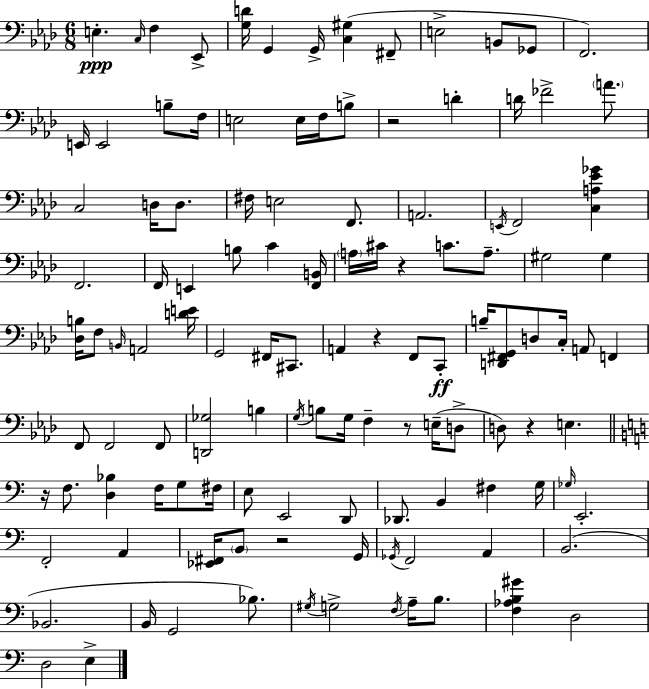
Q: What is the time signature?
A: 6/8